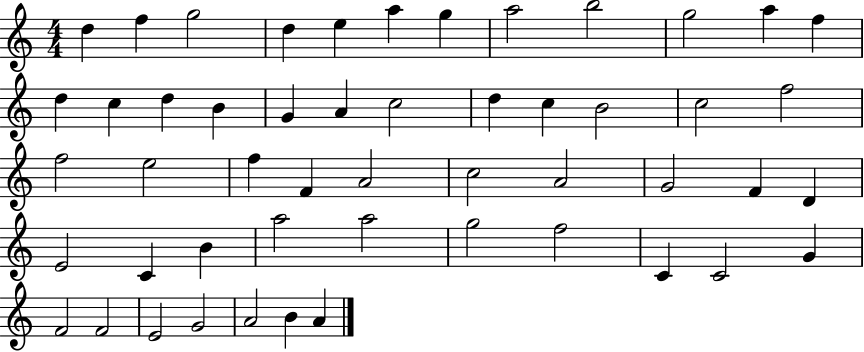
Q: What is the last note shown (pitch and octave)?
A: A4